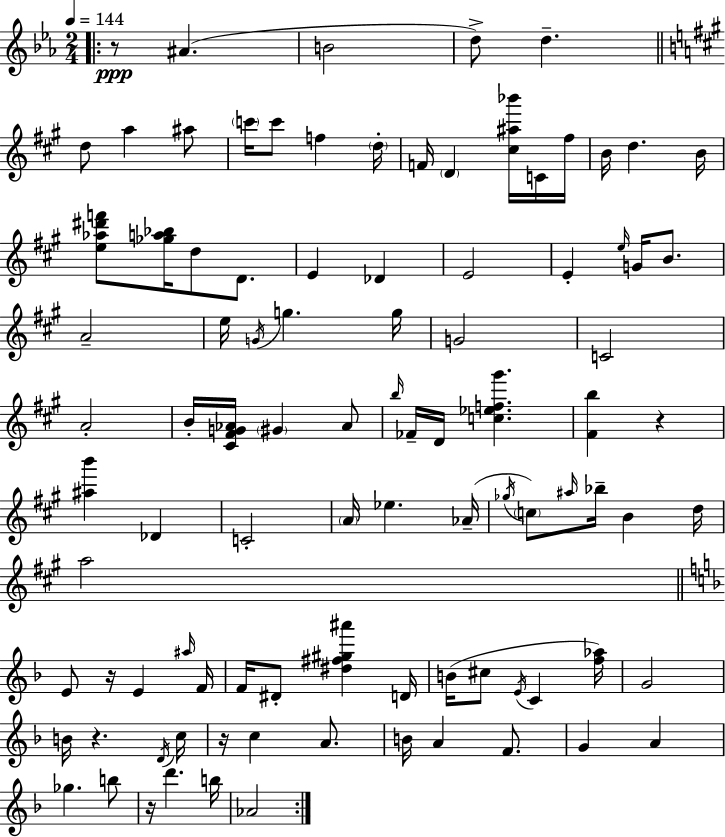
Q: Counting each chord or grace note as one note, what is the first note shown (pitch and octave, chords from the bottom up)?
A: A#4